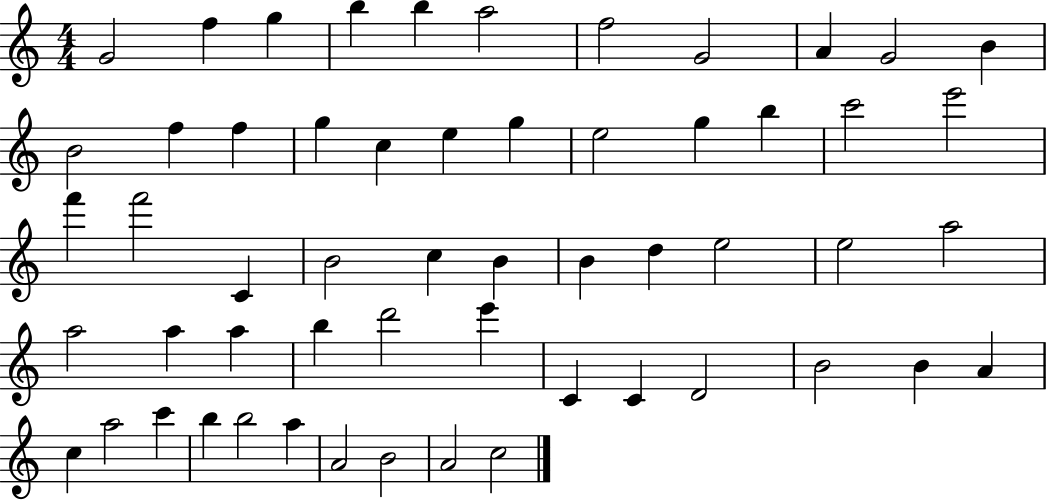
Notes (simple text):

G4/h F5/q G5/q B5/q B5/q A5/h F5/h G4/h A4/q G4/h B4/q B4/h F5/q F5/q G5/q C5/q E5/q G5/q E5/h G5/q B5/q C6/h E6/h F6/q F6/h C4/q B4/h C5/q B4/q B4/q D5/q E5/h E5/h A5/h A5/h A5/q A5/q B5/q D6/h E6/q C4/q C4/q D4/h B4/h B4/q A4/q C5/q A5/h C6/q B5/q B5/h A5/q A4/h B4/h A4/h C5/h